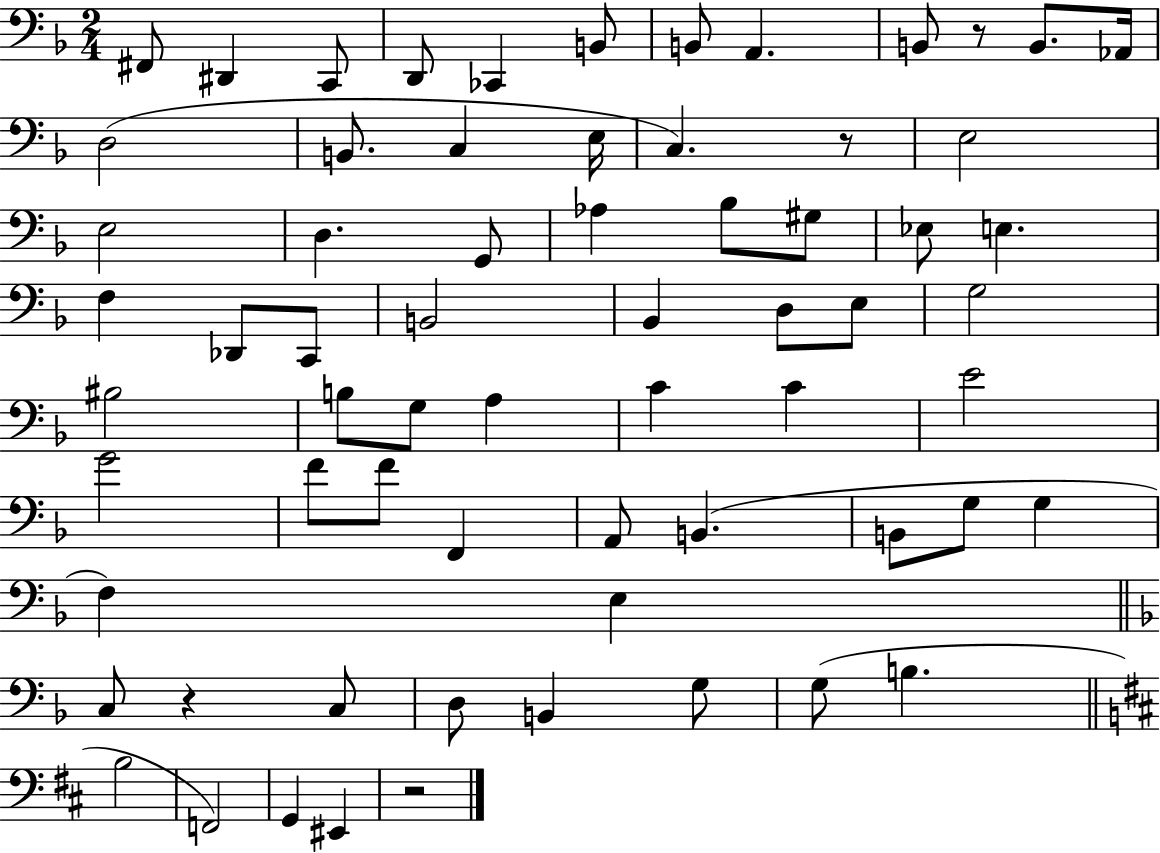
{
  \clef bass
  \numericTimeSignature
  \time 2/4
  \key f \major
  fis,8 dis,4 c,8 | d,8 ces,4 b,8 | b,8 a,4. | b,8 r8 b,8. aes,16 | \break d2( | b,8. c4 e16 | c4.) r8 | e2 | \break e2 | d4. g,8 | aes4 bes8 gis8 | ees8 e4. | \break f4 des,8 c,8 | b,2 | bes,4 d8 e8 | g2 | \break bis2 | b8 g8 a4 | c'4 c'4 | e'2 | \break g'2 | f'8 f'8 f,4 | a,8 b,4.( | b,8 g8 g4 | \break f4) e4 | \bar "||" \break \key f \major c8 r4 c8 | d8 b,4 g8 | g8( b4. | \bar "||" \break \key d \major b2 | f,2) | g,4 eis,4 | r2 | \break \bar "|."
}